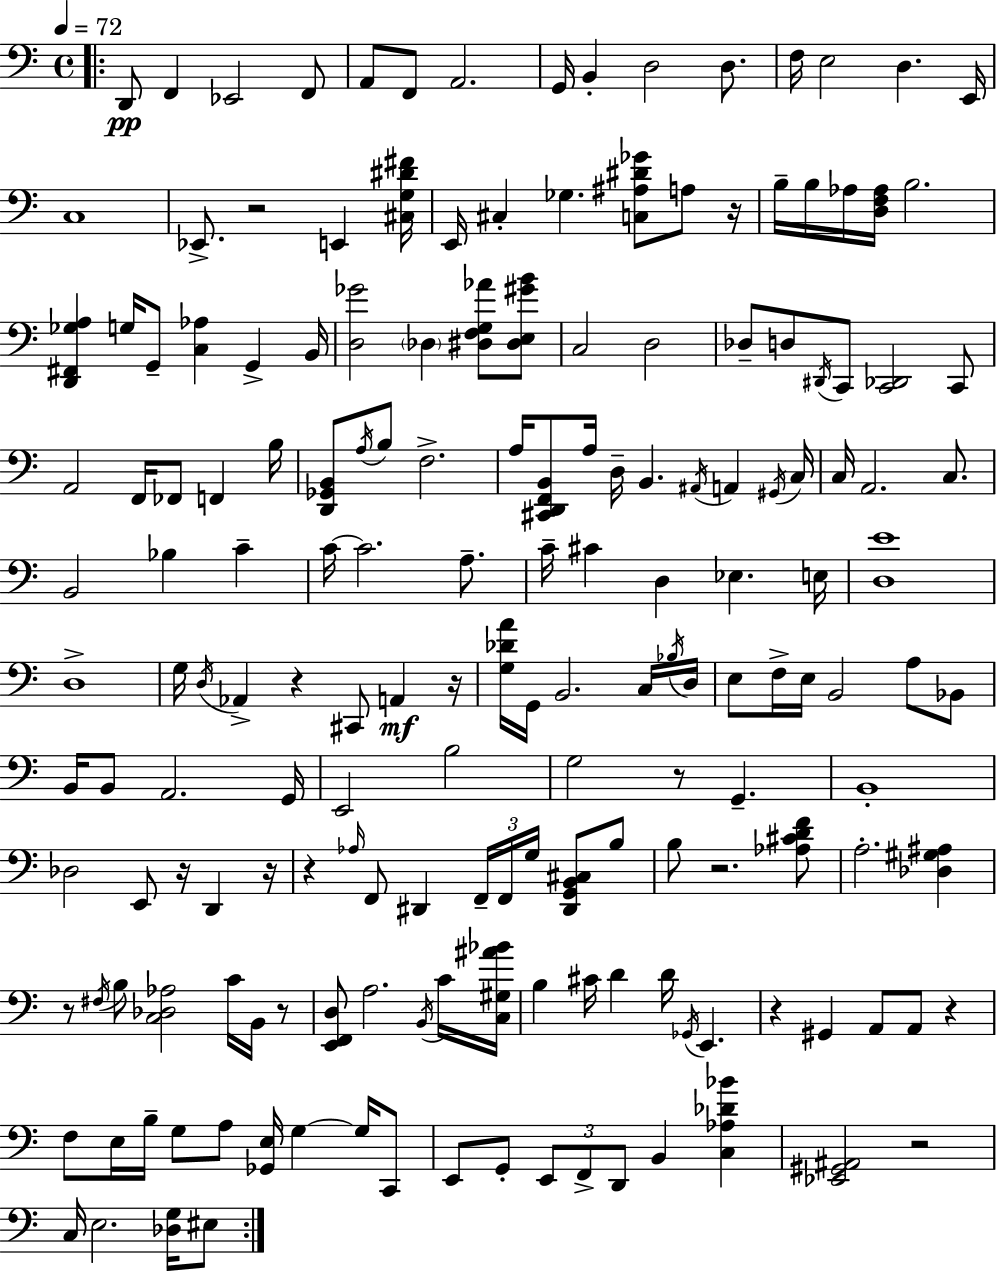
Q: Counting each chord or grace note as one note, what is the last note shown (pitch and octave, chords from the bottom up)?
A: E#3